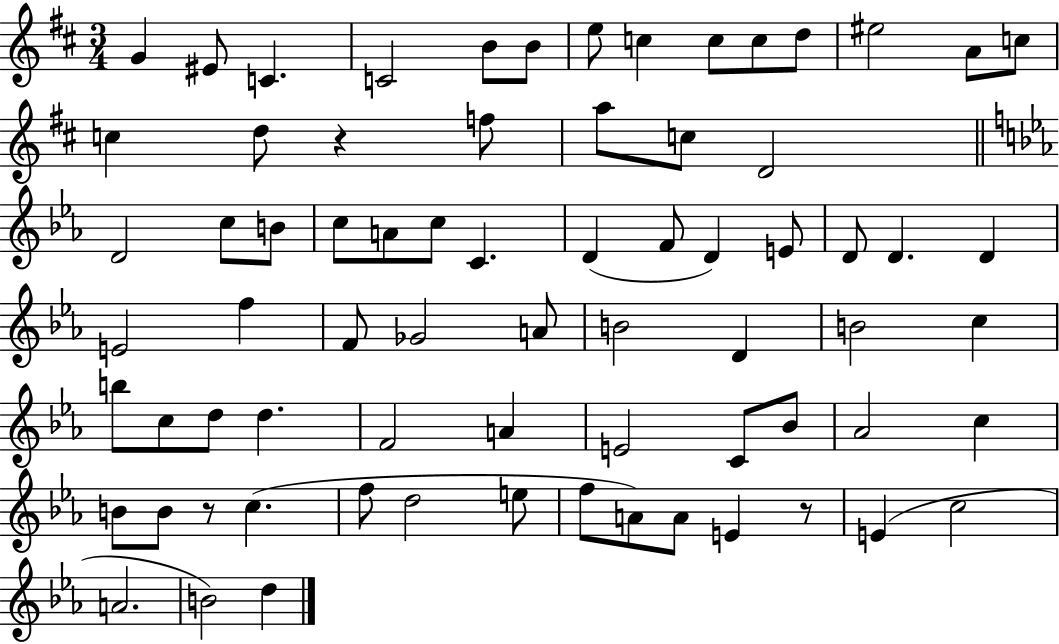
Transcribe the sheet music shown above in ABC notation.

X:1
T:
M:3/4
L:1/8
K:D
G2 ^E =C3 | =C4 B B | e =c2 =c =c d | ^e4 A =c |
=c2 d z2 =f | a =c D4 ||
K:Eb
D4 c =B | c =A c C3 | (D2 F D2) =E | D D3 D2 |
=E4 f2 | F _G4 =A | =B4 D2 | =B4 c2 |
=b c d d3 | F4 =A2 | =E4 C B | A4 c2 |
=B =B z (c3 | f d4 =e | f =A) =A =E2 z | (=E2 c4 |
=A6 | =B4) d2 |]